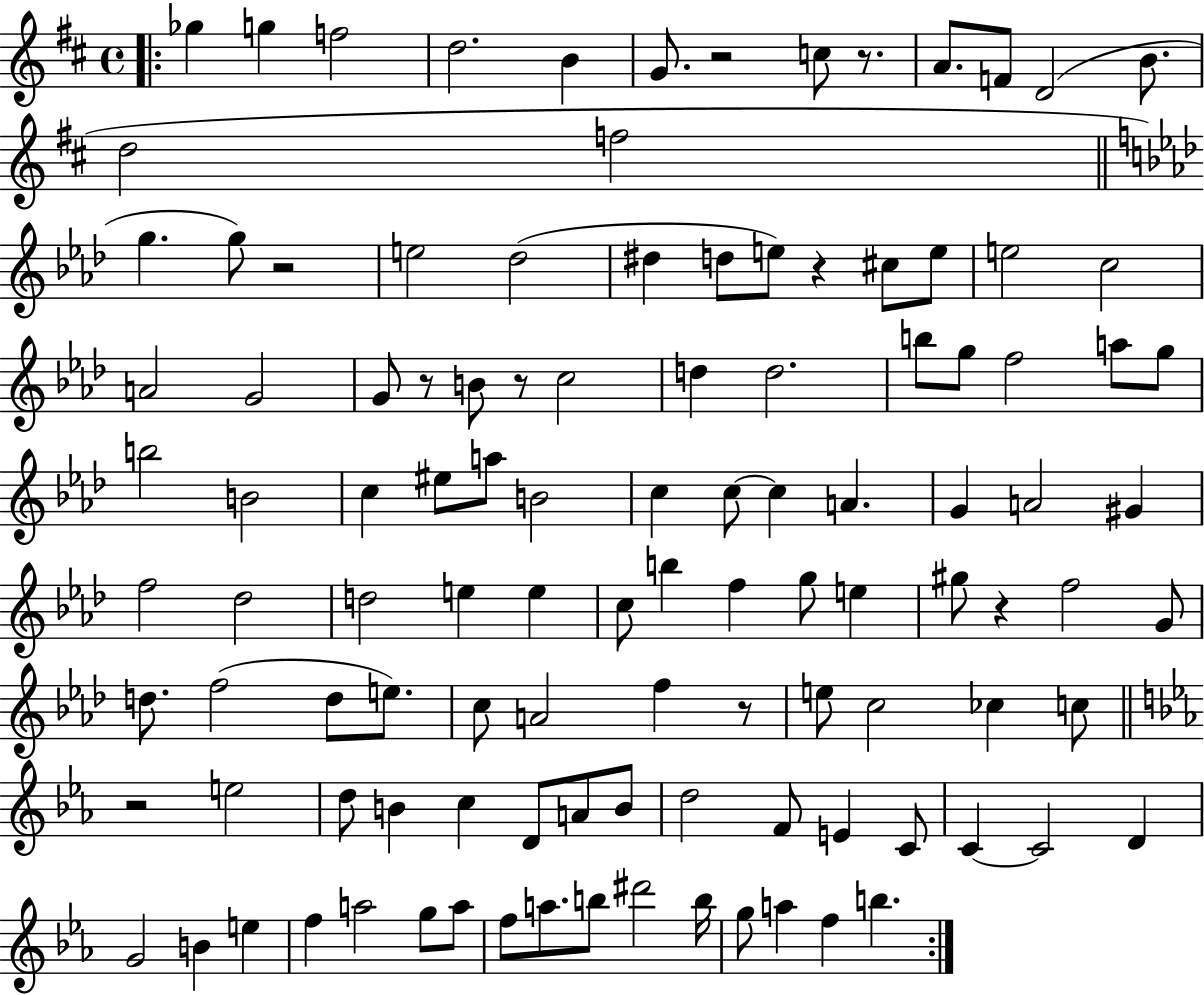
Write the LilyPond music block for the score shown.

{
  \clef treble
  \time 4/4
  \defaultTimeSignature
  \key d \major
  \repeat volta 2 { \bar ".|:" ges''4 g''4 f''2 | d''2. b'4 | g'8. r2 c''8 r8. | a'8. f'8 d'2( b'8. | \break d''2 f''2 | \bar "||" \break \key aes \major g''4. g''8) r2 | e''2 des''2( | dis''4 d''8 e''8) r4 cis''8 e''8 | e''2 c''2 | \break a'2 g'2 | g'8 r8 b'8 r8 c''2 | d''4 d''2. | b''8 g''8 f''2 a''8 g''8 | \break b''2 b'2 | c''4 eis''8 a''8 b'2 | c''4 c''8~ c''4 a'4. | g'4 a'2 gis'4 | \break f''2 des''2 | d''2 e''4 e''4 | c''8 b''4 f''4 g''8 e''4 | gis''8 r4 f''2 g'8 | \break d''8. f''2( d''8 e''8.) | c''8 a'2 f''4 r8 | e''8 c''2 ces''4 c''8 | \bar "||" \break \key ees \major r2 e''2 | d''8 b'4 c''4 d'8 a'8 b'8 | d''2 f'8 e'4 c'8 | c'4~ c'2 d'4 | \break g'2 b'4 e''4 | f''4 a''2 g''8 a''8 | f''8 a''8. b''8 dis'''2 b''16 | g''8 a''4 f''4 b''4. | \break }
}